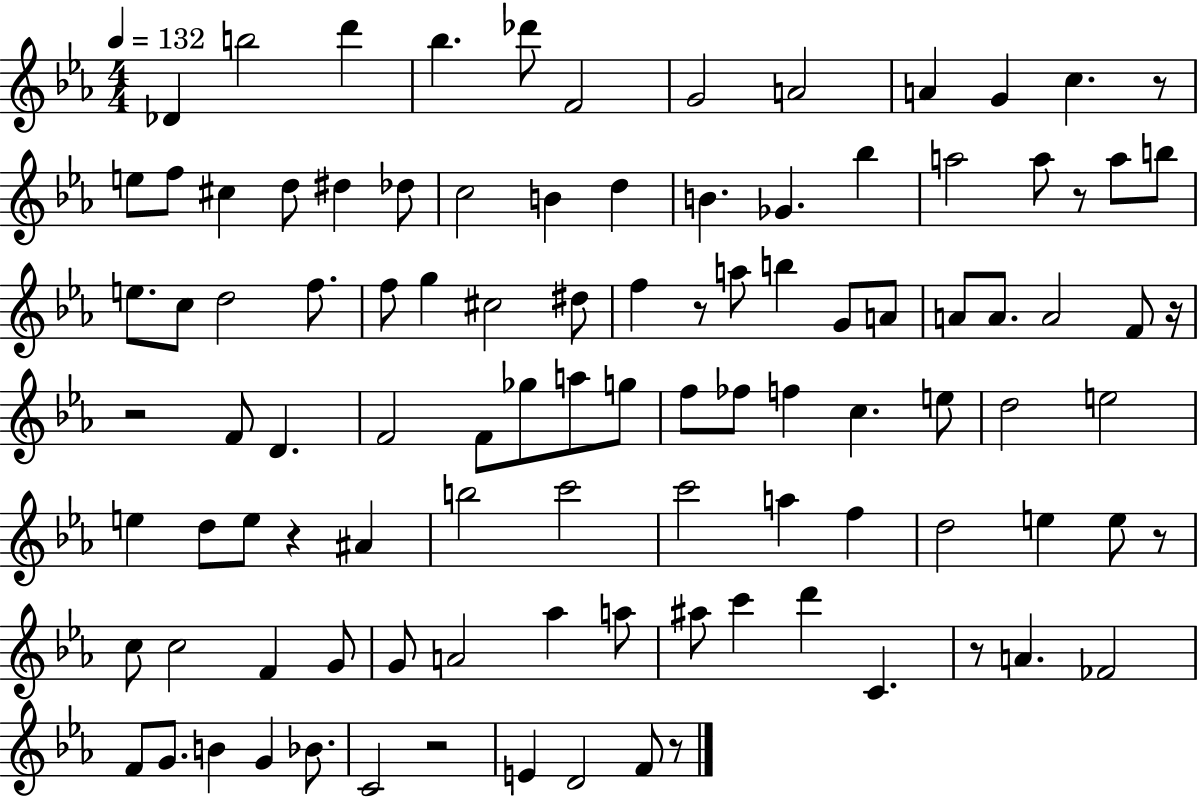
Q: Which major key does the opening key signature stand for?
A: Eb major